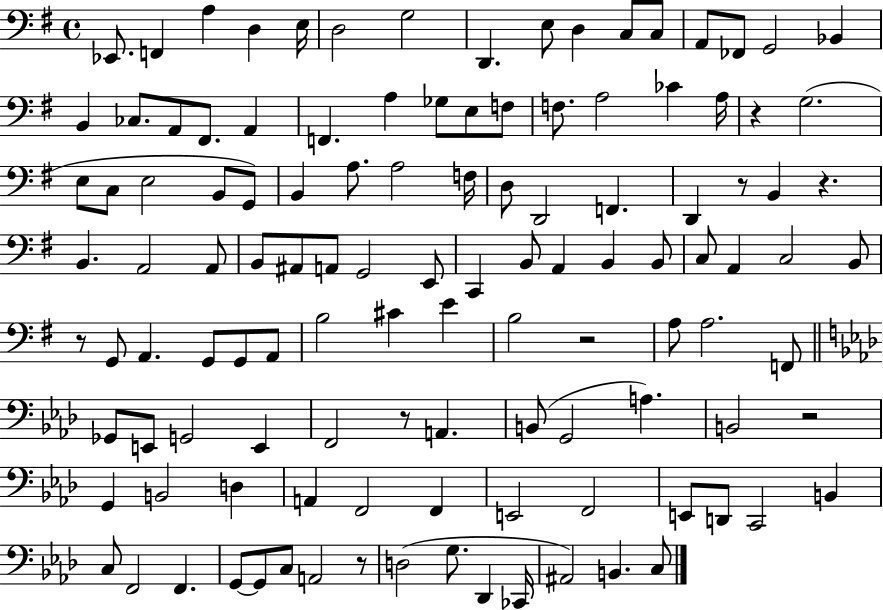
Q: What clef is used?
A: bass